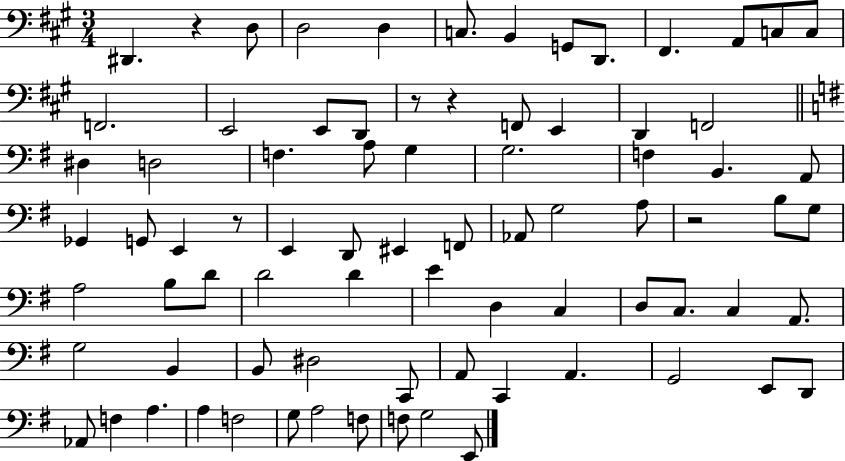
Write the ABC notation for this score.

X:1
T:
M:3/4
L:1/8
K:A clef=bass
^D,,3 z2 =D, | D,4 D,2 | =C,3/2 B,,2 =G,, D,,3/2 | F,,3 A,, =C, =C, |
=F,,6 | E,,4 E,, D,, | z z2 =F,, E,,2 | D,,2 =F,,4 ||
K:Em clef=bass
^D,2 =D,4 | =F,3 A, G,2 | G,6 | =F,2 B,,3 A,, |
_G,,2 =G,, E,,2 z | E,,2 D,, ^E,,2 =F,, | _A,, G,4 =A, | z4 B, G, |
A,4 B, D | D4 D2 | E2 D,2 C,2 | D, C,3/2 C,2 A,,3/2 |
G,4 B,,2 | B,, ^D,4 C,, | A,, C,,2 A,,3 | G,,4 E,, D,, |
_A,, =F,2 =A,3 | A,2 =F,4 | G, A,4 =F, | =F, G,4 E,, |]